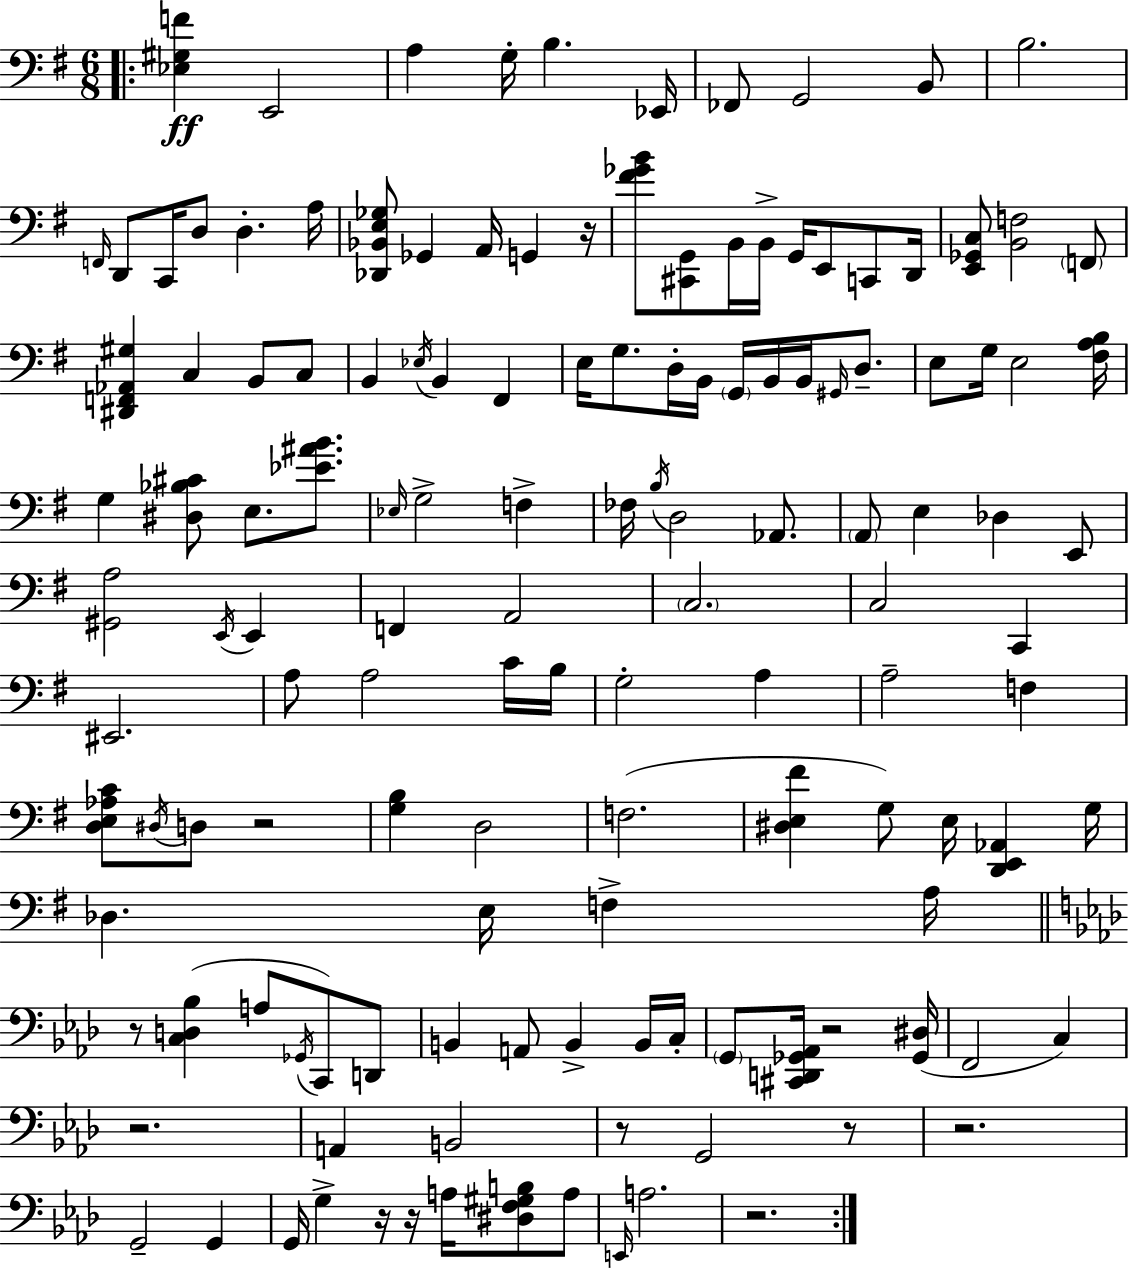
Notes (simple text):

[Eb3,G#3,F4]/q E2/h A3/q G3/s B3/q. Eb2/s Fb2/e G2/h B2/e B3/h. {F2/s} D2/e C2/s D3/e D3/q. A3/s [Db2,Bb2,E3,Gb3]/e Gb2/q A2/s G2/q R/s [F#4,Gb4,B4]/e [C#2,G2]/e B2/s B2/s G2/s E2/e C2/e D2/s [E2,Gb2,C3]/e [B2,F3]/h F2/e [D#2,F2,Ab2,G#3]/q C3/q B2/e C3/e B2/q {Eb3/s} B2/q F#2/q E3/s G3/e. D3/s B2/s G2/s B2/s B2/s {G#2/s} D3/e. E3/e G3/s E3/h [F#3,A3,B3]/s G3/q [D#3,Bb3,C#4]/e E3/e. [Eb4,A#4,B4]/e. {Eb3/s} G3/h F3/q Fb3/s {B3/s} D3/h Ab2/e. A2/e E3/q Db3/q E2/e [G#2,A3]/h {E2/s} E2/q F2/q A2/h C3/h. C3/h C2/q E#2/h. A3/e A3/h C4/s B3/s G3/h A3/q A3/h F3/q [D3,E3,Ab3,C4]/e {D#3/s} D3/e R/h [G3,B3]/q D3/h F3/h. [D#3,E3,F#4]/q G3/e E3/s [D2,E2,Ab2]/q G3/s Db3/q. E3/s F3/q A3/s R/e [C3,D3,Bb3]/q A3/e {Gb2/s} C2/e D2/e B2/q A2/e B2/q B2/s C3/s G2/e [C#2,D2,Gb2,Ab2]/s R/h [Gb2,D#3]/s F2/h C3/q R/h. A2/q B2/h R/e G2/h R/e R/h. G2/h G2/q G2/s G3/q R/s R/s A3/s [D#3,F3,G#3,B3]/e A3/e {E2/s} A3/h. R/h.